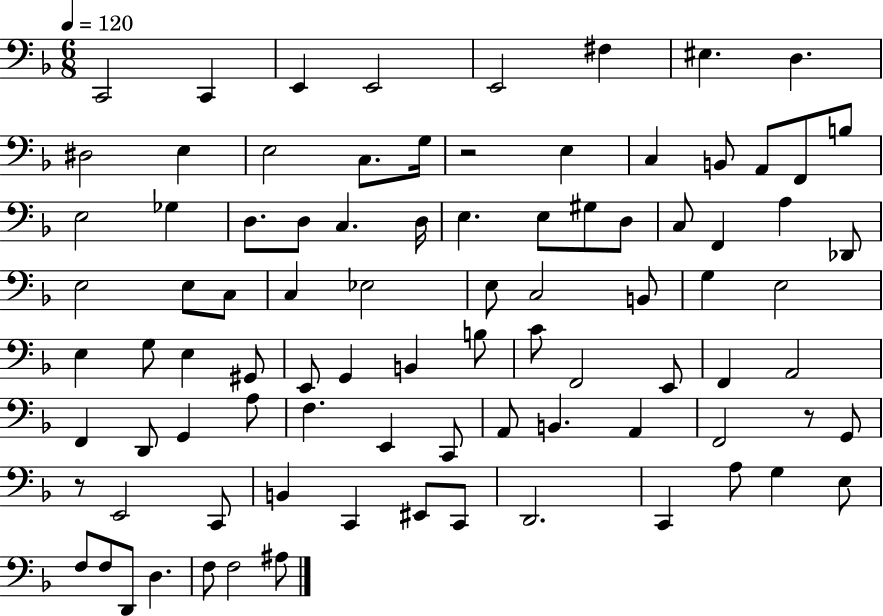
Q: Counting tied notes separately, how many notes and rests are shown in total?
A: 89